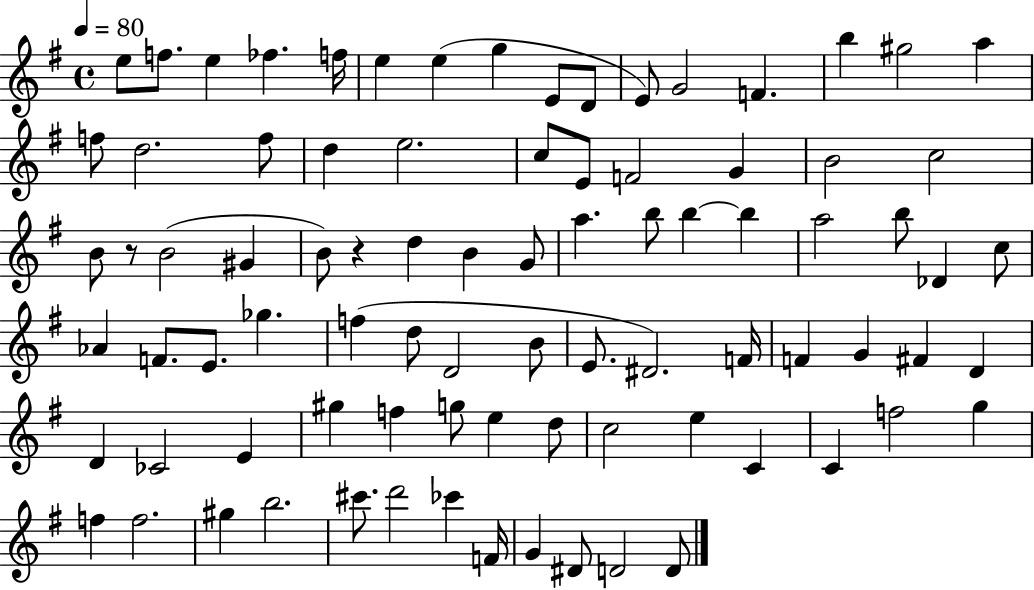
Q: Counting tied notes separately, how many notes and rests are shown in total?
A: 85